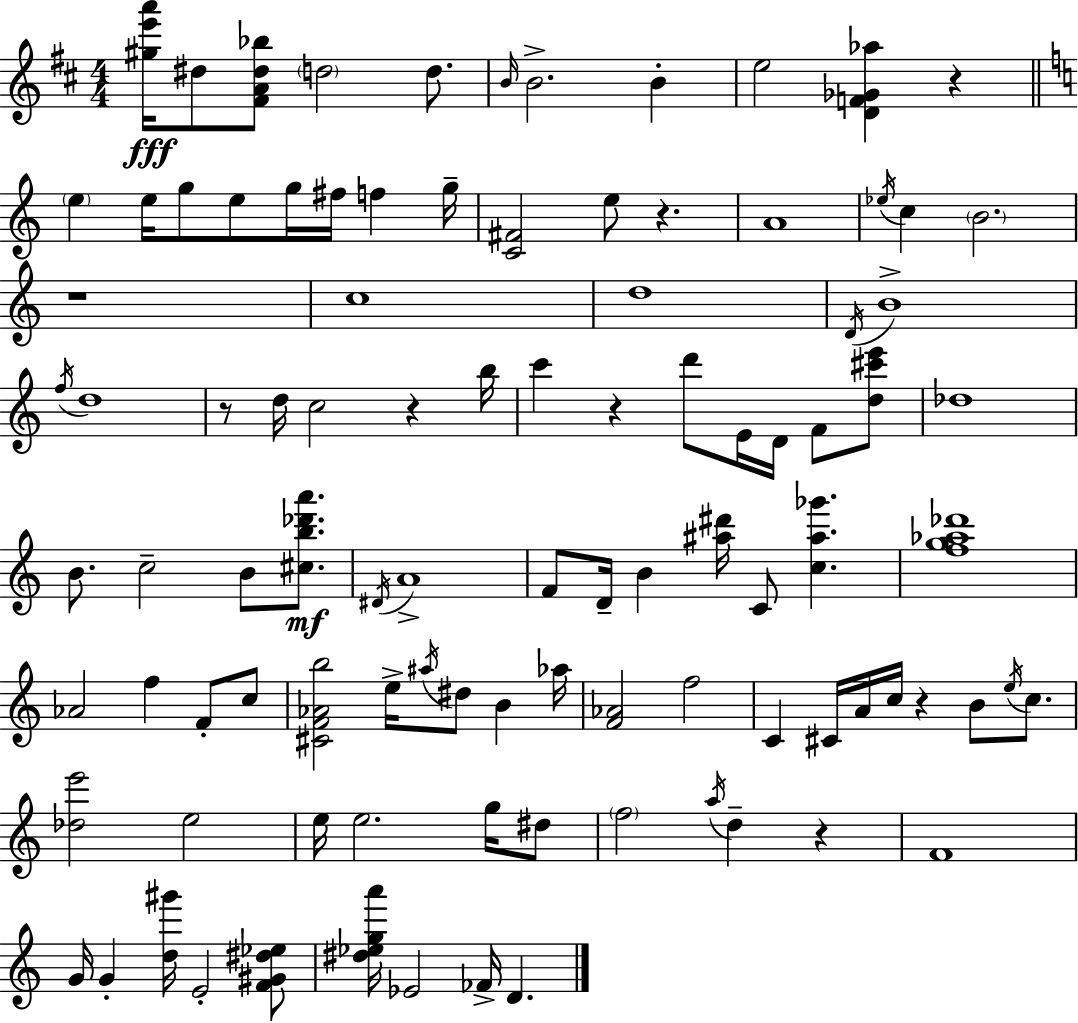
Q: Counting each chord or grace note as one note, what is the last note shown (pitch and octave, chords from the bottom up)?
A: D4